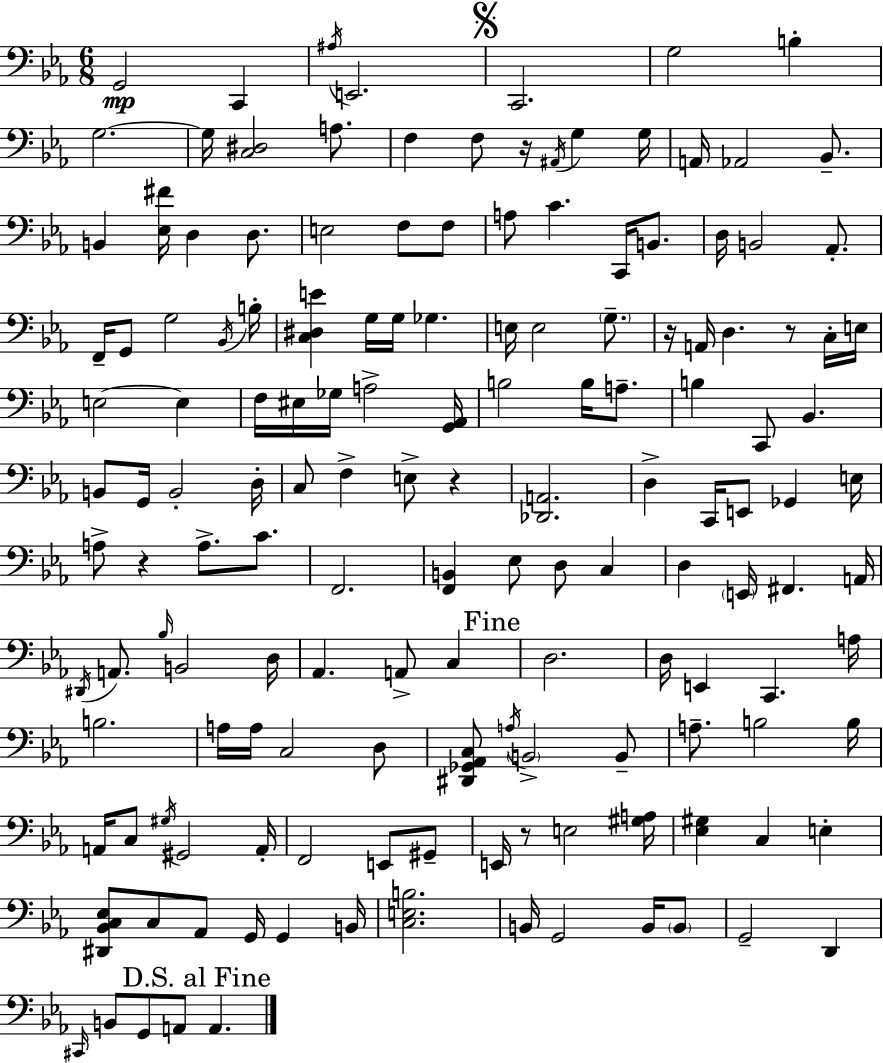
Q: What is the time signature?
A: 6/8